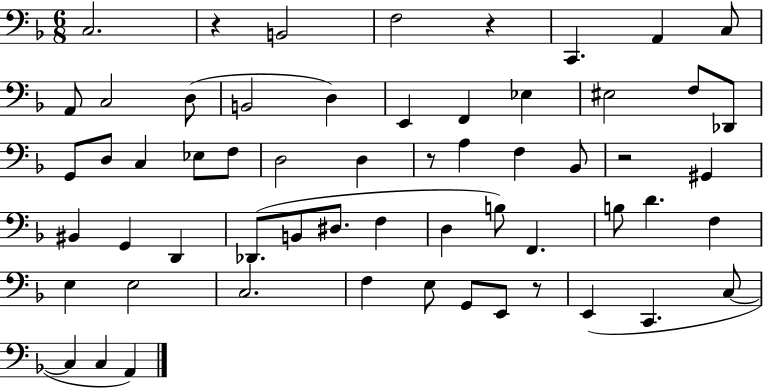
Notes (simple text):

C3/h. R/q B2/h F3/h R/q C2/q. A2/q C3/e A2/e C3/h D3/e B2/h D3/q E2/q F2/q Eb3/q E#3/h F3/e Db2/e G2/e D3/e C3/q Eb3/e F3/e D3/h D3/q R/e A3/q F3/q Bb2/e R/h G#2/q B#2/q G2/q D2/q Db2/e. B2/e D#3/e. F3/q D3/q B3/e F2/q. B3/e D4/q. F3/q E3/q E3/h C3/h. F3/q E3/e G2/e E2/e R/e E2/q C2/q. C3/e C3/q C3/q A2/q